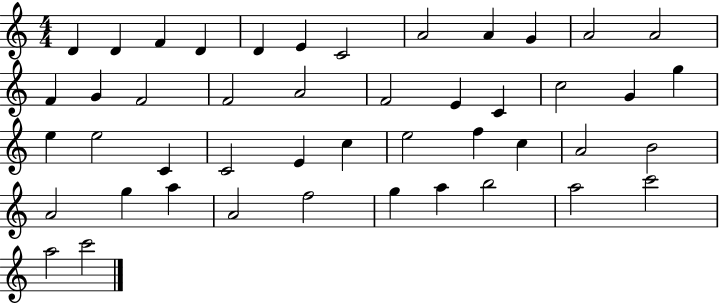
D4/q D4/q F4/q D4/q D4/q E4/q C4/h A4/h A4/q G4/q A4/h A4/h F4/q G4/q F4/h F4/h A4/h F4/h E4/q C4/q C5/h G4/q G5/q E5/q E5/h C4/q C4/h E4/q C5/q E5/h F5/q C5/q A4/h B4/h A4/h G5/q A5/q A4/h F5/h G5/q A5/q B5/h A5/h C6/h A5/h C6/h